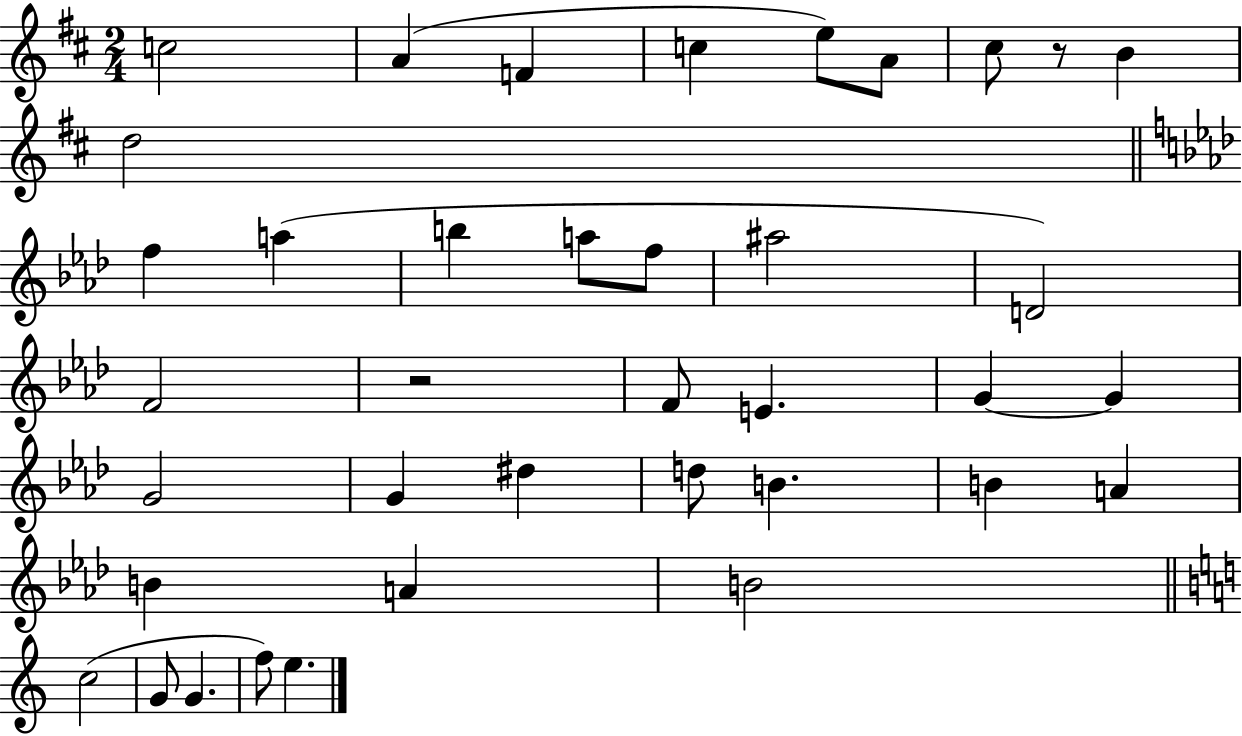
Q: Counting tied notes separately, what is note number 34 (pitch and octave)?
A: G4